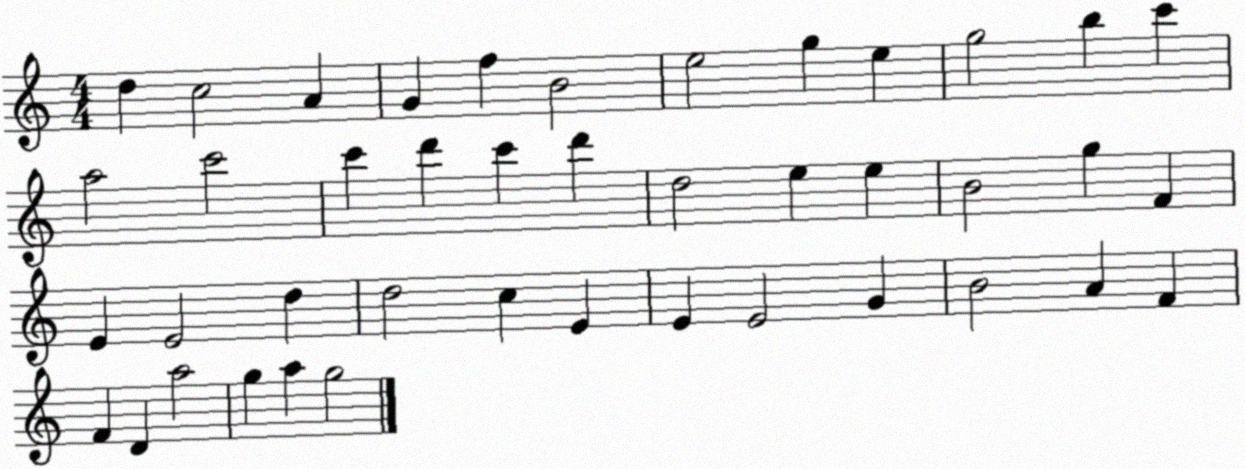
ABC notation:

X:1
T:
M:4/4
L:1/8
K:C
d2 c4 A2 | G2 f2 B4 | e4 g2 e2 | g4 b2 c'2 |
a4 c'4 | c'2 d'2 c'2 d'2 | d4 e2 e2 | B4 g2 F2 |
E2 E4 d2 | d4 c2 E2 | E2 E4 G2 | B4 A2 F2 |
F2 D2 a4 | g2 a2 g4 |]